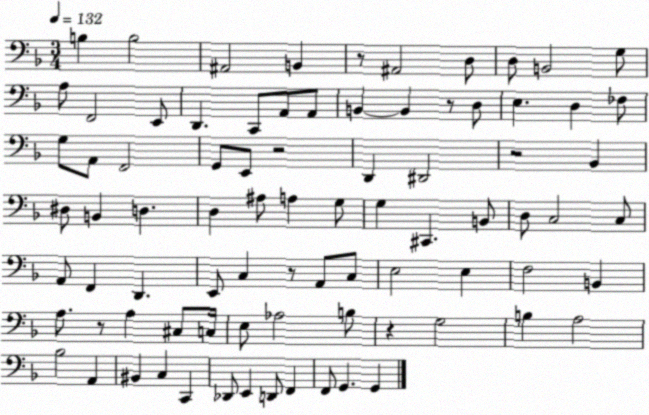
X:1
T:
M:3/4
L:1/8
Q:1/4=132
K:F clef=bass
=B,2 =B,4 | ^A,,4 =B,,2 | z ^A,,4 D, | D, =B,,4 G, |
A, F,,4 E,, | D,,3 C,, A,, A,, | =B,,2- =B,,2 z D, | E,3 D,2 _F, |
G, A,, F,,4 | G,, E,, z4 | D,,2 ^D,,4 | z4 B,,2 |
^D, =B,,2 =D,3 | D,2 ^A, =A,2 G, | G,2 ^C,,3 =B,, | D, C,4 C, |
A,, F,,2 D,,3 | E,, C,2 z A,, C, | E,4 E,2 | F,4 =B,,2 |
A,3/2 z A,2 ^C, =C,/2 | E, _A,4 =B, | z2 G,4 | =B,2 A,4 |
B,4 A,,2 | ^B,,2 C,2 C,,2 | _D,, E,,2 =D,, F,,2 | F,, G,,3 G,,2 |]